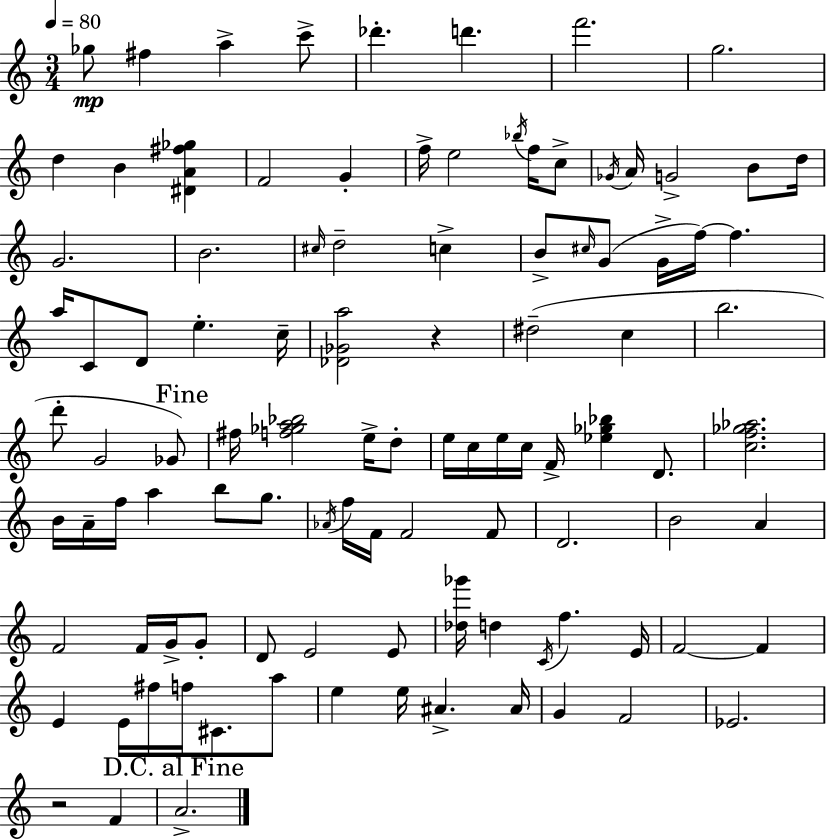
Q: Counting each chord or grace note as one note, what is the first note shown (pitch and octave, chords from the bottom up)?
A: Gb5